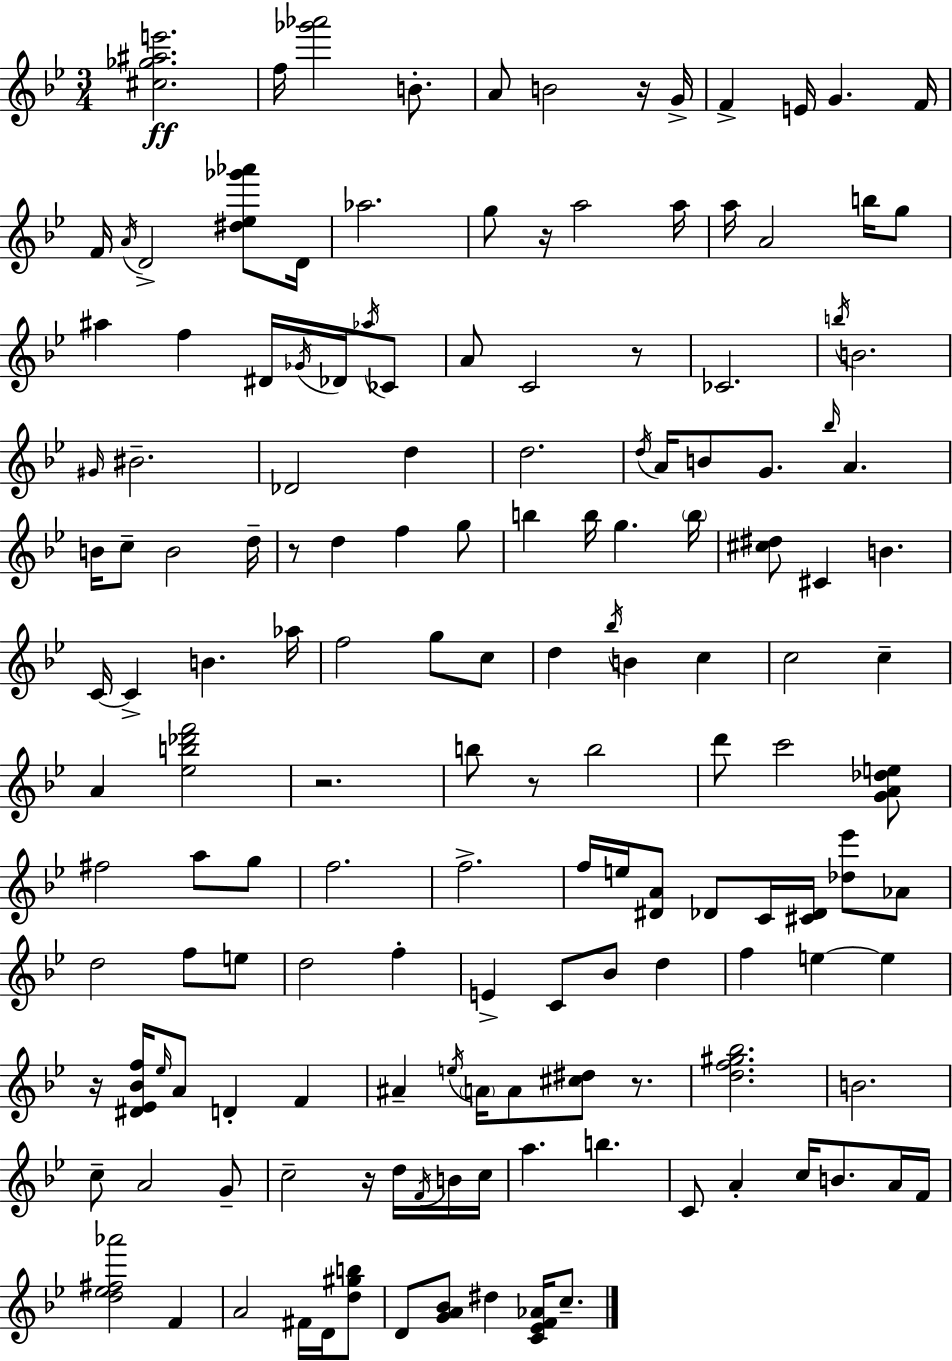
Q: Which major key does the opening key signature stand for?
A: Bb major